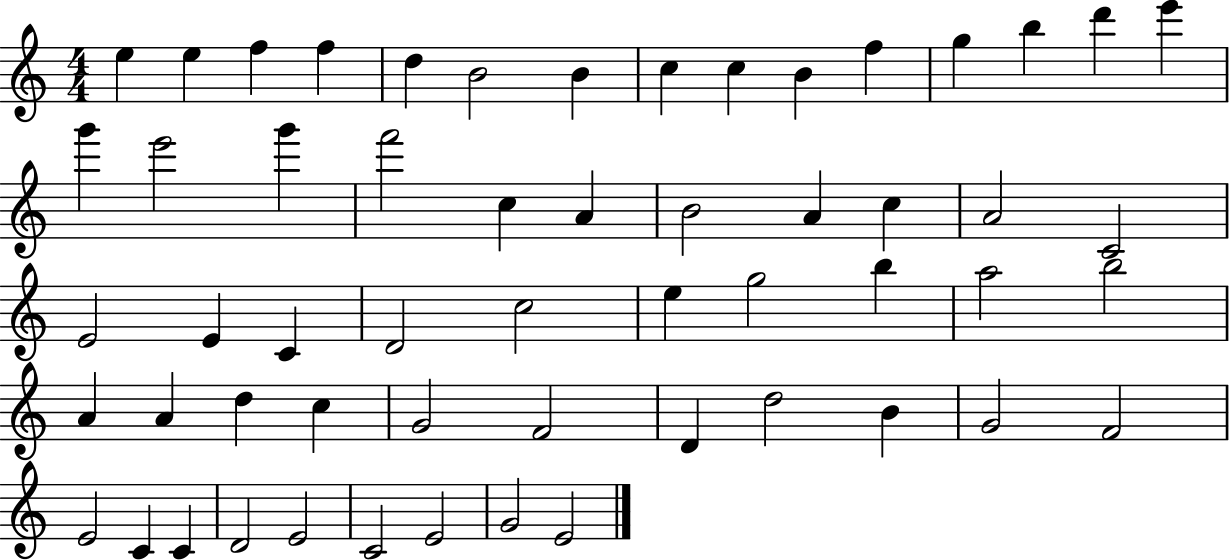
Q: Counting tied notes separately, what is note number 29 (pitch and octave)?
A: C4